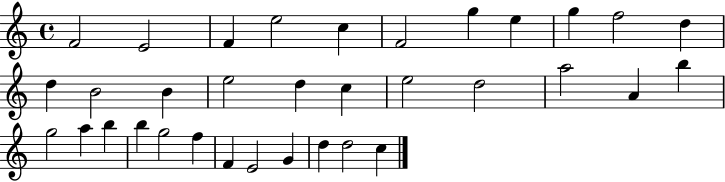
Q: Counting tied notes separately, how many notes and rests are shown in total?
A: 34